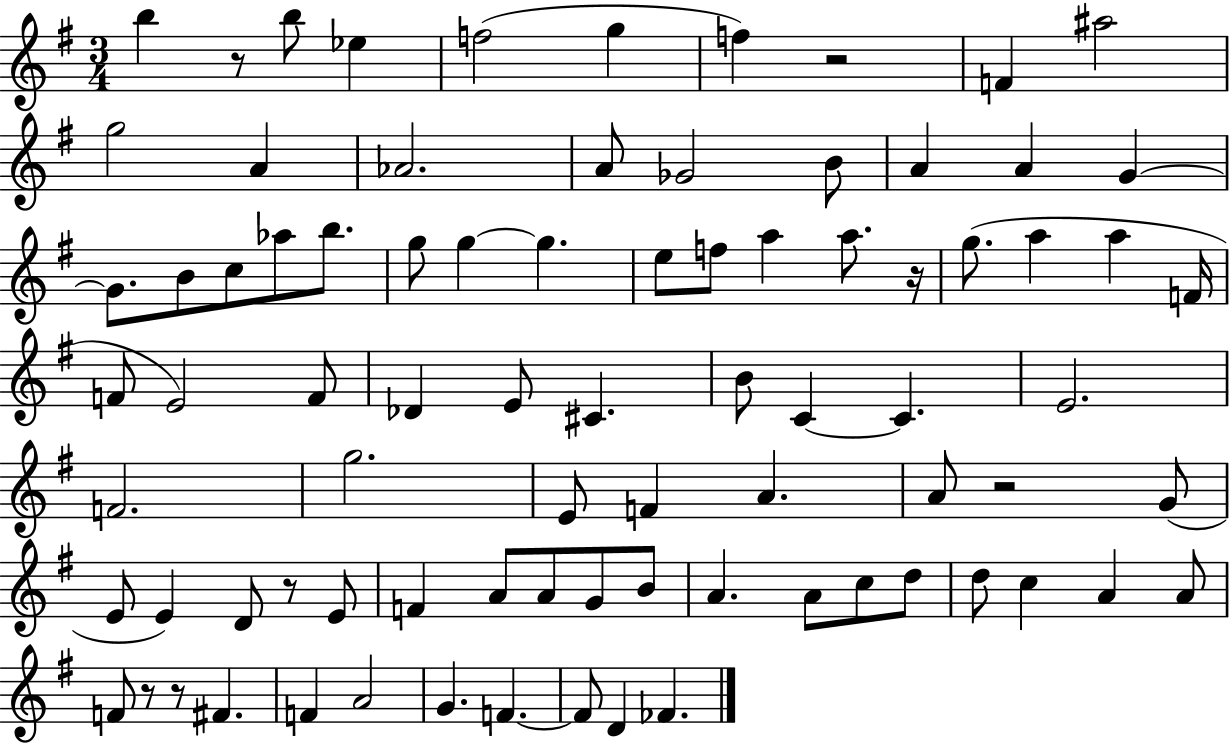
{
  \clef treble
  \numericTimeSignature
  \time 3/4
  \key g \major
  b''4 r8 b''8 ees''4 | f''2( g''4 | f''4) r2 | f'4 ais''2 | \break g''2 a'4 | aes'2. | a'8 ges'2 b'8 | a'4 a'4 g'4~ | \break g'8. b'8 c''8 aes''8 b''8. | g''8 g''4~ g''4. | e''8 f''8 a''4 a''8. r16 | g''8.( a''4 a''4 f'16 | \break f'8 e'2) f'8 | des'4 e'8 cis'4. | b'8 c'4~ c'4. | e'2. | \break f'2. | g''2. | e'8 f'4 a'4. | a'8 r2 g'8( | \break e'8 e'4) d'8 r8 e'8 | f'4 a'8 a'8 g'8 b'8 | a'4. a'8 c''8 d''8 | d''8 c''4 a'4 a'8 | \break f'8 r8 r8 fis'4. | f'4 a'2 | g'4. f'4.~ | f'8 d'4 fes'4. | \break \bar "|."
}